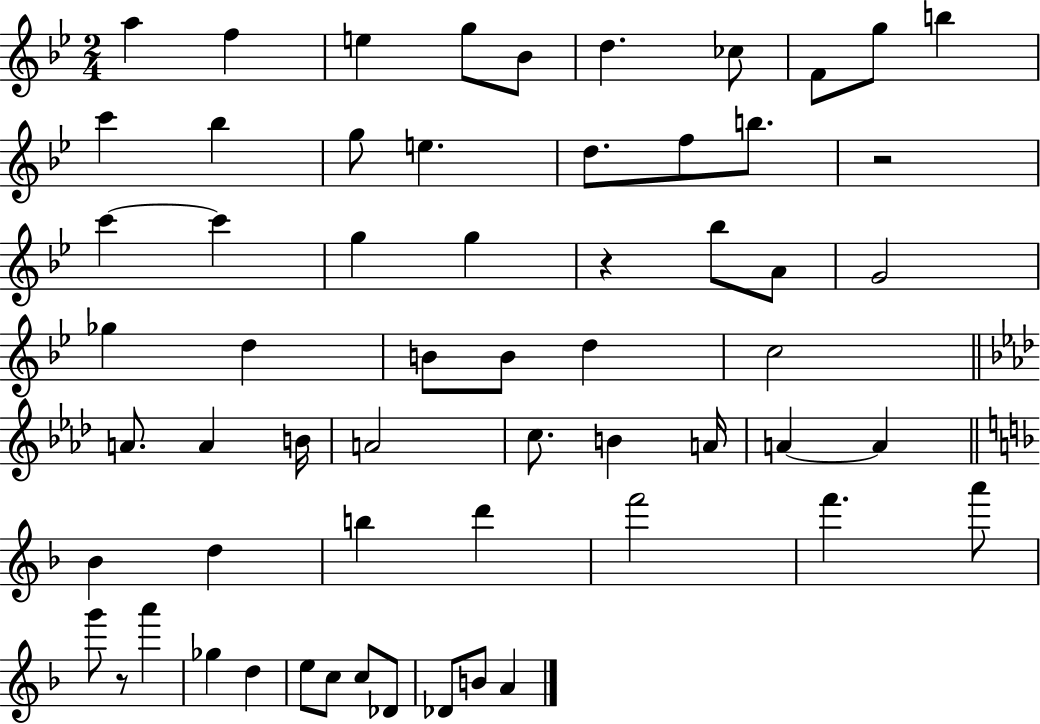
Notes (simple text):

A5/q F5/q E5/q G5/e Bb4/e D5/q. Cb5/e F4/e G5/e B5/q C6/q Bb5/q G5/e E5/q. D5/e. F5/e B5/e. R/h C6/q C6/q G5/q G5/q R/q Bb5/e A4/e G4/h Gb5/q D5/q B4/e B4/e D5/q C5/h A4/e. A4/q B4/s A4/h C5/e. B4/q A4/s A4/q A4/q Bb4/q D5/q B5/q D6/q F6/h F6/q. A6/e G6/e R/e A6/q Gb5/q D5/q E5/e C5/e C5/e Db4/e Db4/e B4/e A4/q